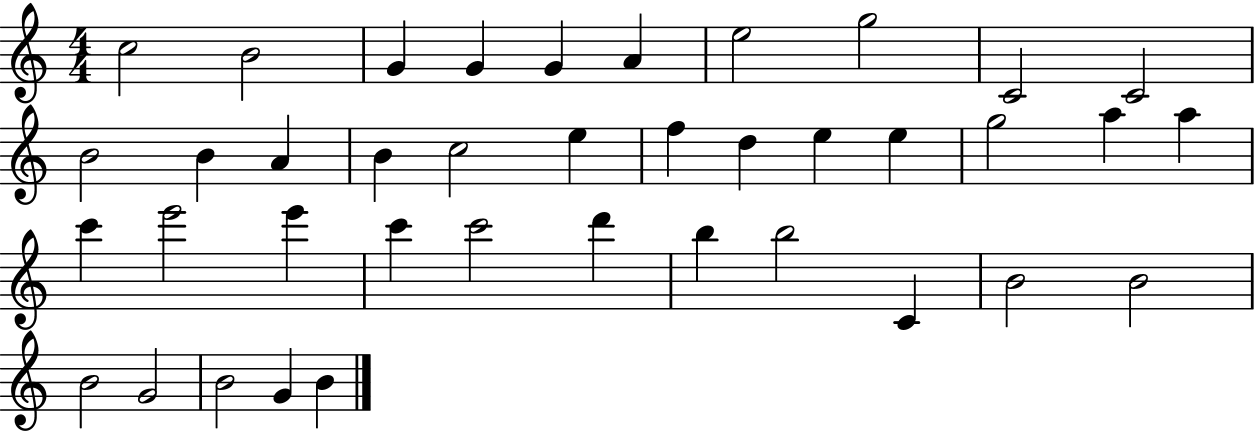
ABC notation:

X:1
T:
M:4/4
L:1/8
K:C
c4 B4 | G2 G2 G2 A2 | e4 g4 | C4 C4 |
B4 B2 A2 | B2 c4 e2 | f2 d2 e2 e2 | g4 a2 a2 |
c'2 e'4 e'2 | c'2 c'4 d'2 | b2 b4 C2 | B4 B4 |
B4 G4 | B4 G2 B2 |]